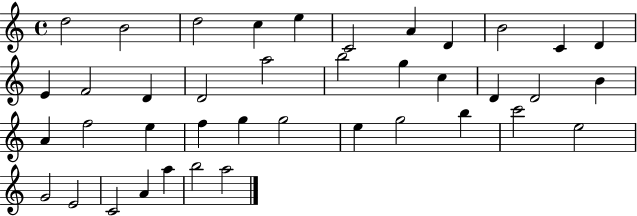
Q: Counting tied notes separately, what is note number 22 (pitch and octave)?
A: B4